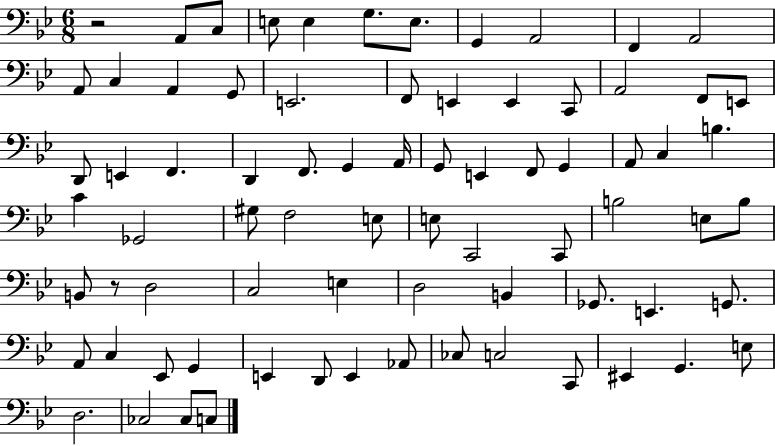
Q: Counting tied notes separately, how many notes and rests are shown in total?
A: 76